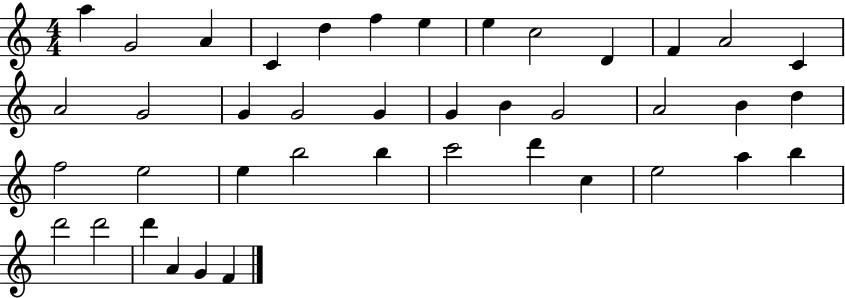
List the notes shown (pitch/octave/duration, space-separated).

A5/q G4/h A4/q C4/q D5/q F5/q E5/q E5/q C5/h D4/q F4/q A4/h C4/q A4/h G4/h G4/q G4/h G4/q G4/q B4/q G4/h A4/h B4/q D5/q F5/h E5/h E5/q B5/h B5/q C6/h D6/q C5/q E5/h A5/q B5/q D6/h D6/h D6/q A4/q G4/q F4/q